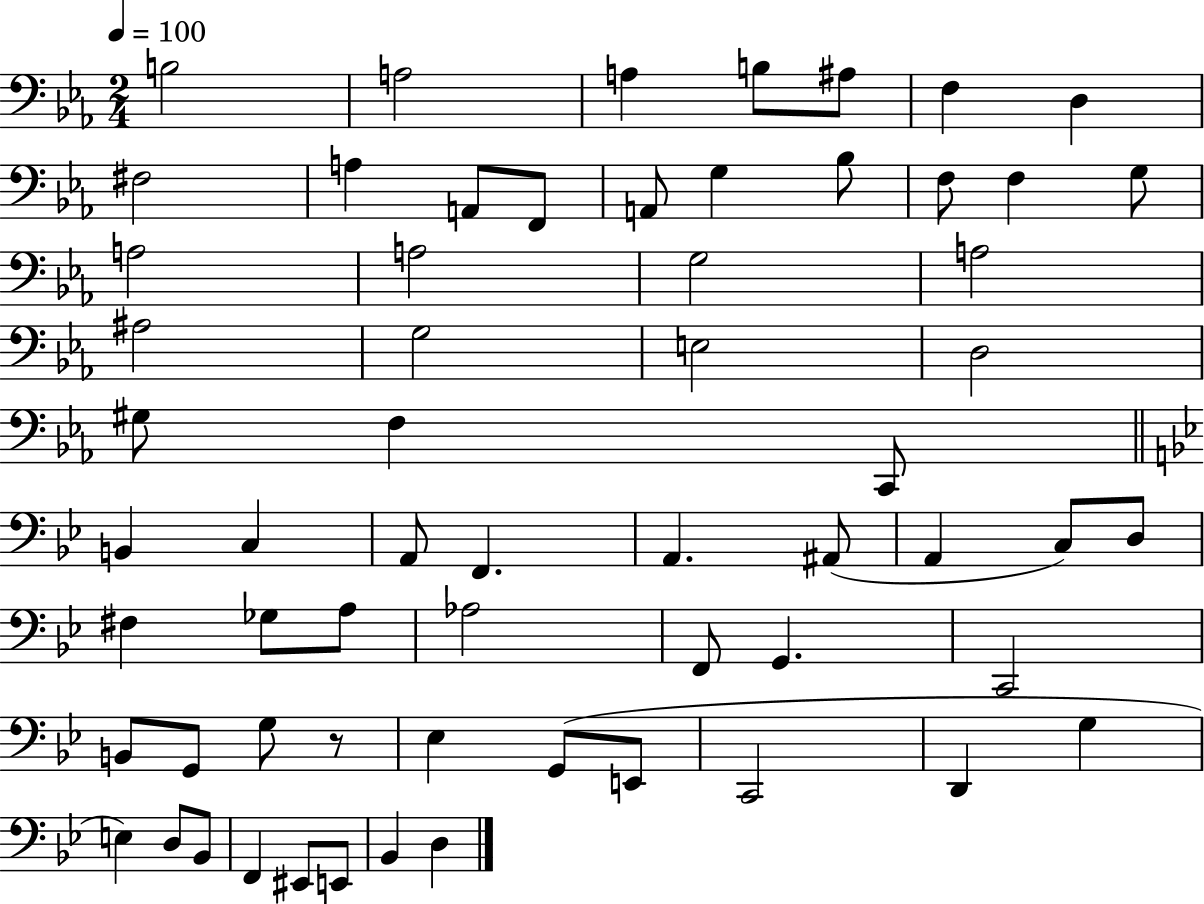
{
  \clef bass
  \numericTimeSignature
  \time 2/4
  \key ees \major
  \tempo 4 = 100
  b2 | a2 | a4 b8 ais8 | f4 d4 | \break fis2 | a4 a,8 f,8 | a,8 g4 bes8 | f8 f4 g8 | \break a2 | a2 | g2 | a2 | \break ais2 | g2 | e2 | d2 | \break gis8 f4 c,8 | \bar "||" \break \key g \minor b,4 c4 | a,8 f,4. | a,4. ais,8( | a,4 c8) d8 | \break fis4 ges8 a8 | aes2 | f,8 g,4. | c,2 | \break b,8 g,8 g8 r8 | ees4 g,8( e,8 | c,2 | d,4 g4 | \break e4) d8 bes,8 | f,4 eis,8 e,8 | bes,4 d4 | \bar "|."
}